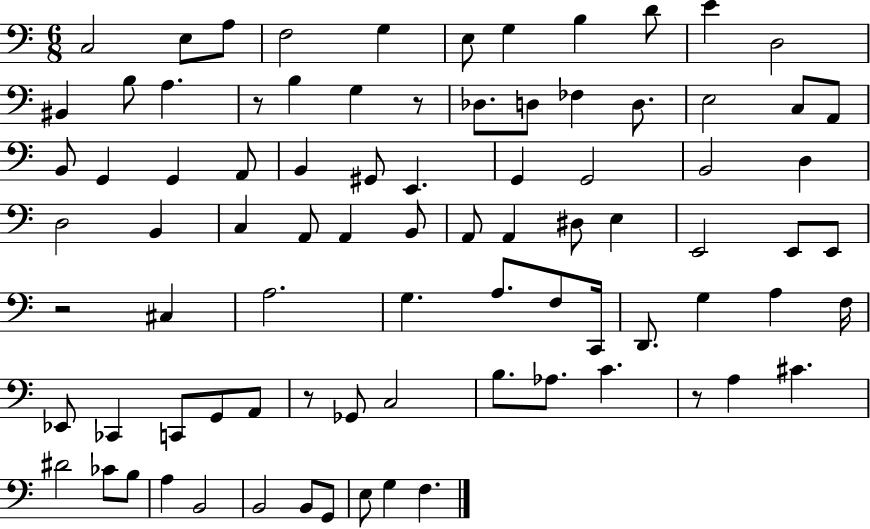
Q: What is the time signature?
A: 6/8